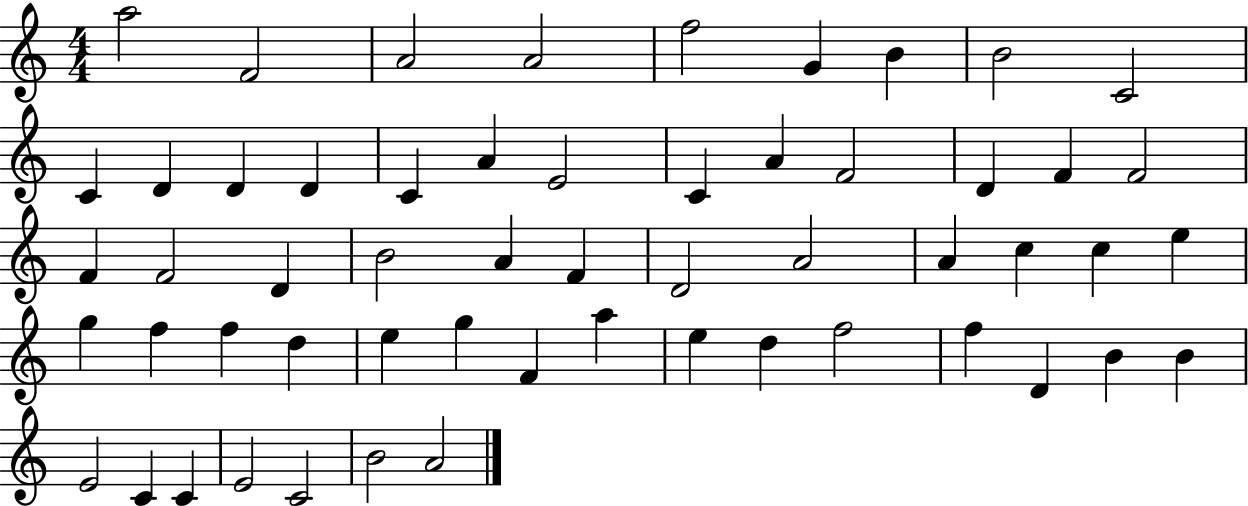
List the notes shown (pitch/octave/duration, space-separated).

A5/h F4/h A4/h A4/h F5/h G4/q B4/q B4/h C4/h C4/q D4/q D4/q D4/q C4/q A4/q E4/h C4/q A4/q F4/h D4/q F4/q F4/h F4/q F4/h D4/q B4/h A4/q F4/q D4/h A4/h A4/q C5/q C5/q E5/q G5/q F5/q F5/q D5/q E5/q G5/q F4/q A5/q E5/q D5/q F5/h F5/q D4/q B4/q B4/q E4/h C4/q C4/q E4/h C4/h B4/h A4/h